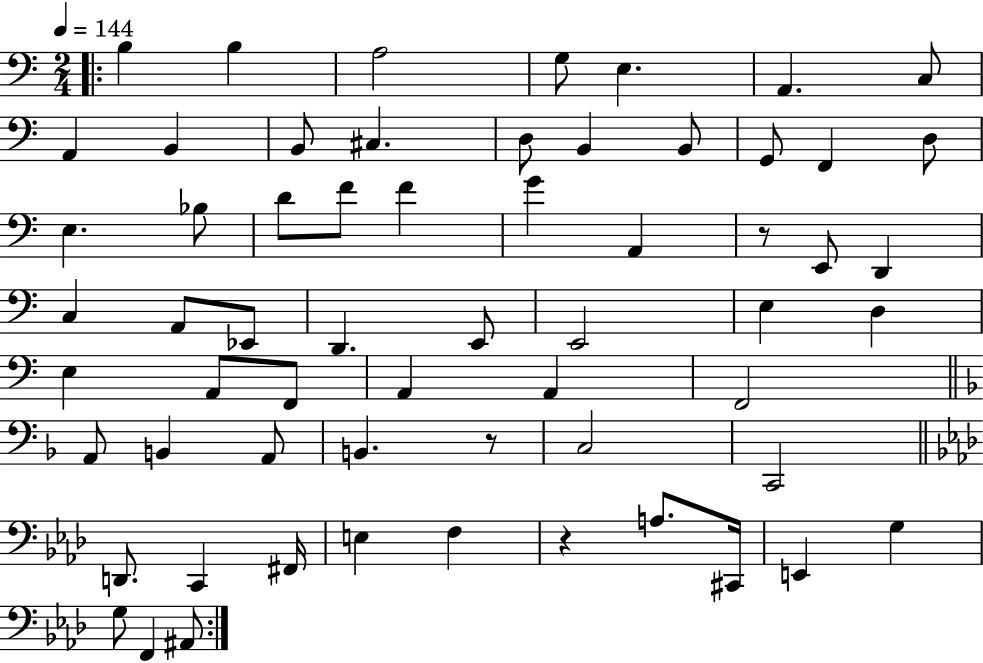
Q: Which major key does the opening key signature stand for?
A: C major